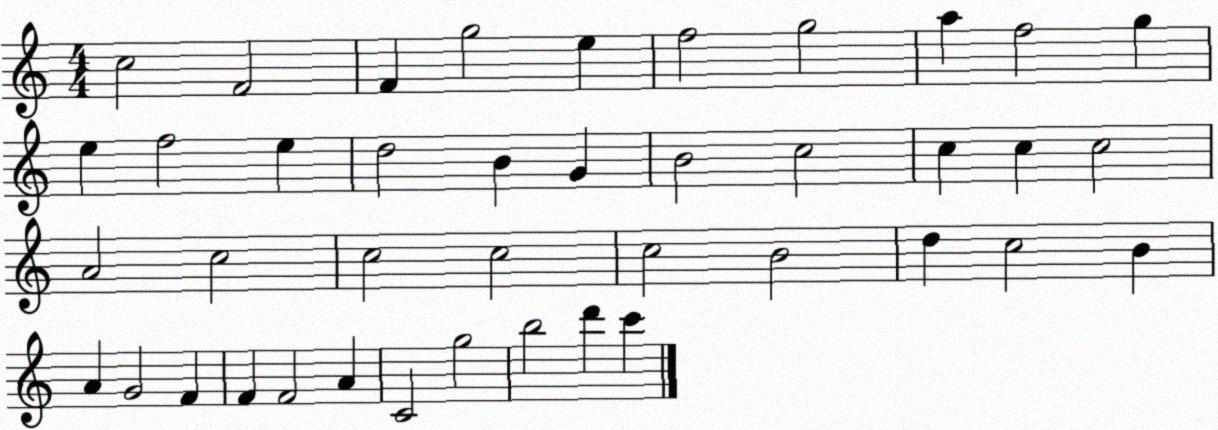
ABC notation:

X:1
T:
M:4/4
L:1/8
K:C
c4 F4 | F2 g4 e2 | f4 g4 | a2 f4 g2 |
e2 f4 e2 | d4 B2 G2 | B4 c4 | c2 c2 c4 |
A4 c4 | c4 c4 | c4 B4 | d2 c4 B2 |
A2 G4 F2 | F2 F4 A2 | C4 g4 | b4 d'2 c'2 |]